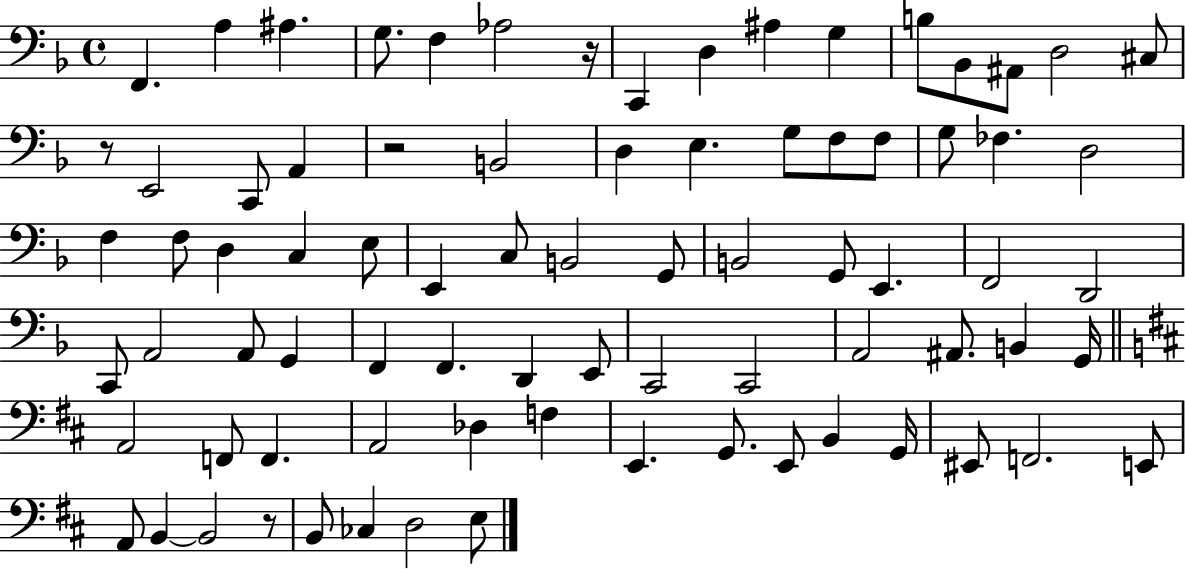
F2/q. A3/q A#3/q. G3/e. F3/q Ab3/h R/s C2/q D3/q A#3/q G3/q B3/e Bb2/e A#2/e D3/h C#3/e R/e E2/h C2/e A2/q R/h B2/h D3/q E3/q. G3/e F3/e F3/e G3/e Fb3/q. D3/h F3/q F3/e D3/q C3/q E3/e E2/q C3/e B2/h G2/e B2/h G2/e E2/q. F2/h D2/h C2/e A2/h A2/e G2/q F2/q F2/q. D2/q E2/e C2/h C2/h A2/h A#2/e. B2/q G2/s A2/h F2/e F2/q. A2/h Db3/q F3/q E2/q. G2/e. E2/e B2/q G2/s E#2/e F2/h. E2/e A2/e B2/q B2/h R/e B2/e Cb3/q D3/h E3/e